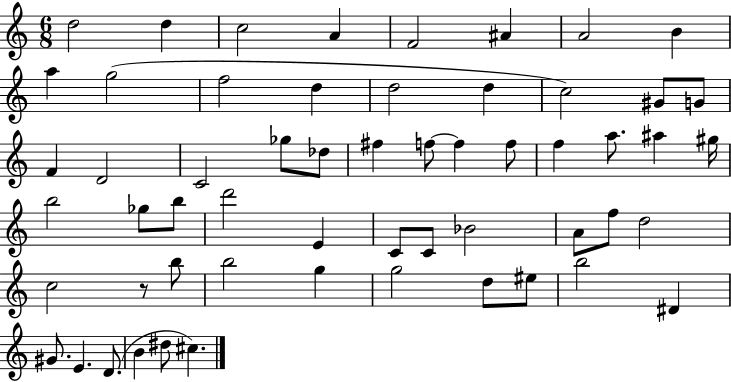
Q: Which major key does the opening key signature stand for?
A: C major